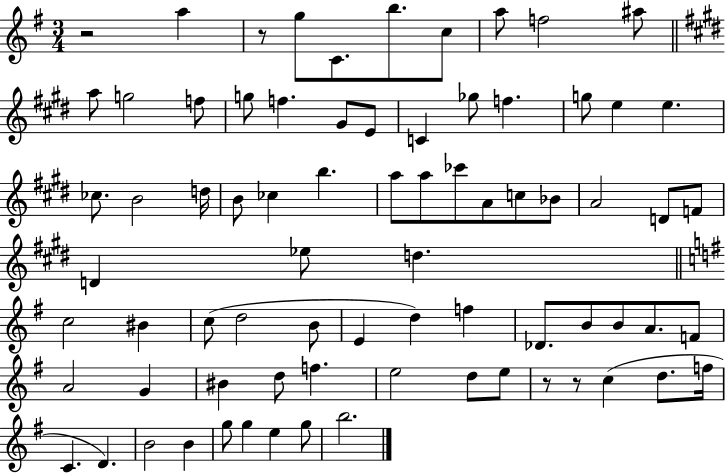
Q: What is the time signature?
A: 3/4